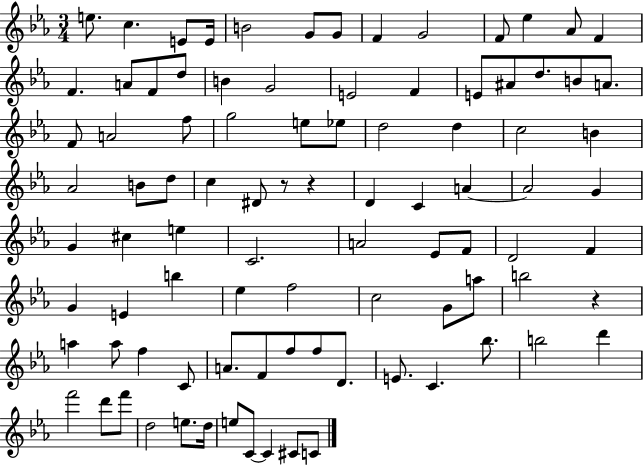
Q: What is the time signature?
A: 3/4